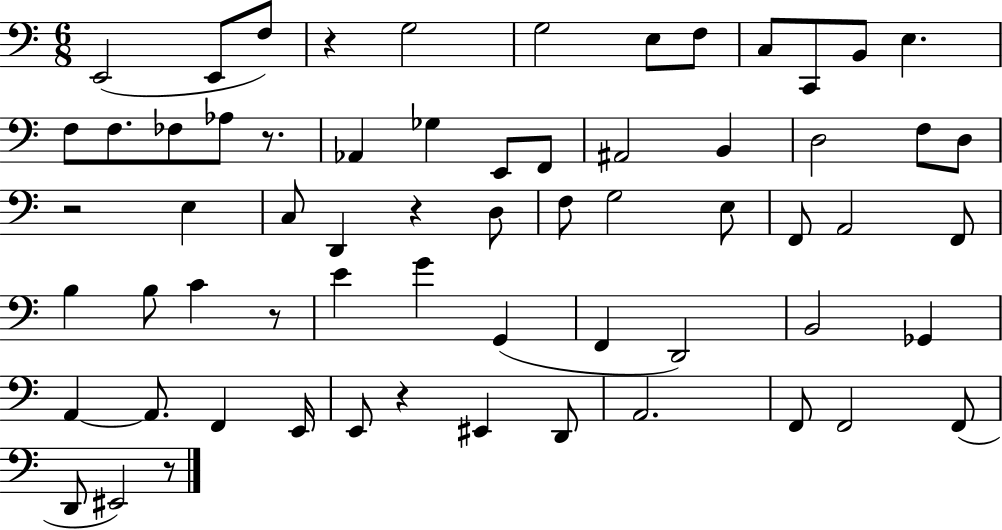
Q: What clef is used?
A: bass